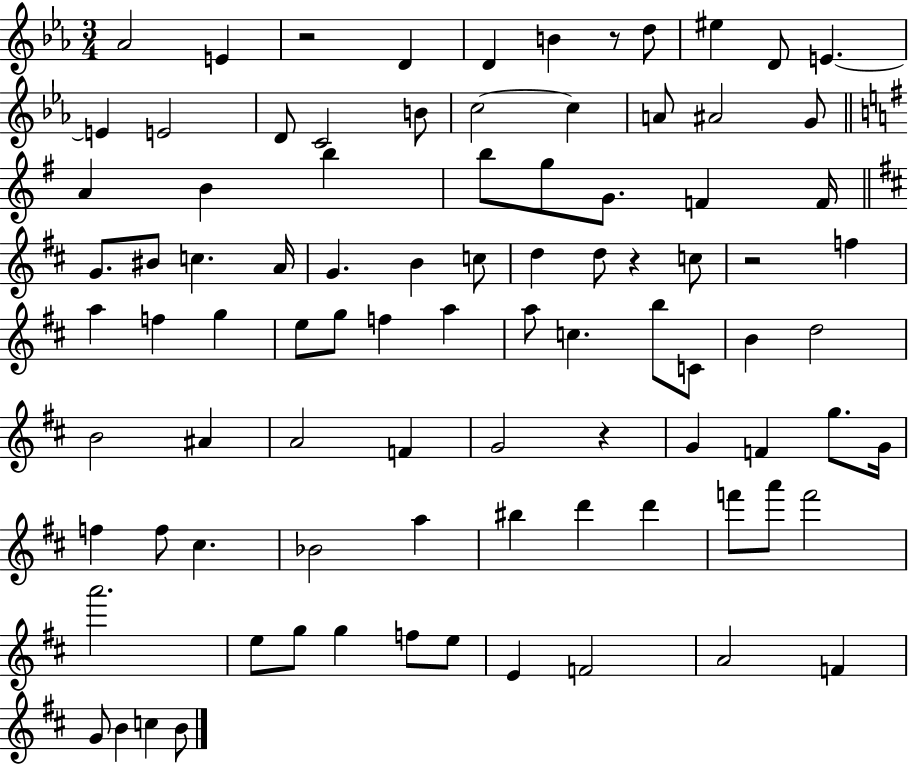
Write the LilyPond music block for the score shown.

{
  \clef treble
  \numericTimeSignature
  \time 3/4
  \key ees \major
  aes'2 e'4 | r2 d'4 | d'4 b'4 r8 d''8 | eis''4 d'8 e'4.~ | \break e'4 e'2 | d'8 c'2 b'8 | c''2~ c''4 | a'8 ais'2 g'8 | \break \bar "||" \break \key g \major a'4 b'4 b''4 | b''8 g''8 g'8. f'4 f'16 | \bar "||" \break \key d \major g'8. bis'8 c''4. a'16 | g'4. b'4 c''8 | d''4 d''8 r4 c''8 | r2 f''4 | \break a''4 f''4 g''4 | e''8 g''8 f''4 a''4 | a''8 c''4. b''8 c'8 | b'4 d''2 | \break b'2 ais'4 | a'2 f'4 | g'2 r4 | g'4 f'4 g''8. g'16 | \break f''4 f''8 cis''4. | bes'2 a''4 | bis''4 d'''4 d'''4 | f'''8 a'''8 f'''2 | \break a'''2. | e''8 g''8 g''4 f''8 e''8 | e'4 f'2 | a'2 f'4 | \break g'8 b'4 c''4 b'8 | \bar "|."
}